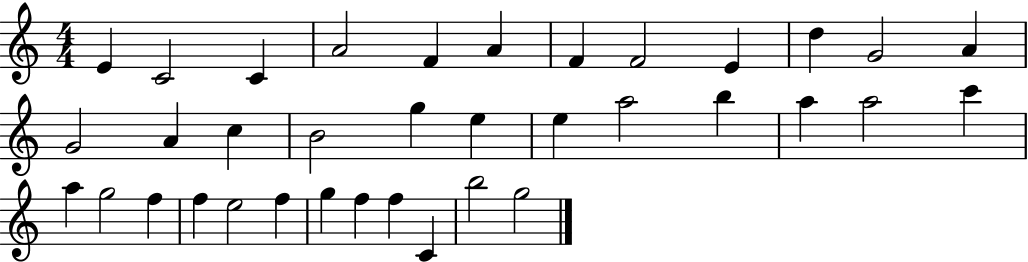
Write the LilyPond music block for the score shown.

{
  \clef treble
  \numericTimeSignature
  \time 4/4
  \key c \major
  e'4 c'2 c'4 | a'2 f'4 a'4 | f'4 f'2 e'4 | d''4 g'2 a'4 | \break g'2 a'4 c''4 | b'2 g''4 e''4 | e''4 a''2 b''4 | a''4 a''2 c'''4 | \break a''4 g''2 f''4 | f''4 e''2 f''4 | g''4 f''4 f''4 c'4 | b''2 g''2 | \break \bar "|."
}